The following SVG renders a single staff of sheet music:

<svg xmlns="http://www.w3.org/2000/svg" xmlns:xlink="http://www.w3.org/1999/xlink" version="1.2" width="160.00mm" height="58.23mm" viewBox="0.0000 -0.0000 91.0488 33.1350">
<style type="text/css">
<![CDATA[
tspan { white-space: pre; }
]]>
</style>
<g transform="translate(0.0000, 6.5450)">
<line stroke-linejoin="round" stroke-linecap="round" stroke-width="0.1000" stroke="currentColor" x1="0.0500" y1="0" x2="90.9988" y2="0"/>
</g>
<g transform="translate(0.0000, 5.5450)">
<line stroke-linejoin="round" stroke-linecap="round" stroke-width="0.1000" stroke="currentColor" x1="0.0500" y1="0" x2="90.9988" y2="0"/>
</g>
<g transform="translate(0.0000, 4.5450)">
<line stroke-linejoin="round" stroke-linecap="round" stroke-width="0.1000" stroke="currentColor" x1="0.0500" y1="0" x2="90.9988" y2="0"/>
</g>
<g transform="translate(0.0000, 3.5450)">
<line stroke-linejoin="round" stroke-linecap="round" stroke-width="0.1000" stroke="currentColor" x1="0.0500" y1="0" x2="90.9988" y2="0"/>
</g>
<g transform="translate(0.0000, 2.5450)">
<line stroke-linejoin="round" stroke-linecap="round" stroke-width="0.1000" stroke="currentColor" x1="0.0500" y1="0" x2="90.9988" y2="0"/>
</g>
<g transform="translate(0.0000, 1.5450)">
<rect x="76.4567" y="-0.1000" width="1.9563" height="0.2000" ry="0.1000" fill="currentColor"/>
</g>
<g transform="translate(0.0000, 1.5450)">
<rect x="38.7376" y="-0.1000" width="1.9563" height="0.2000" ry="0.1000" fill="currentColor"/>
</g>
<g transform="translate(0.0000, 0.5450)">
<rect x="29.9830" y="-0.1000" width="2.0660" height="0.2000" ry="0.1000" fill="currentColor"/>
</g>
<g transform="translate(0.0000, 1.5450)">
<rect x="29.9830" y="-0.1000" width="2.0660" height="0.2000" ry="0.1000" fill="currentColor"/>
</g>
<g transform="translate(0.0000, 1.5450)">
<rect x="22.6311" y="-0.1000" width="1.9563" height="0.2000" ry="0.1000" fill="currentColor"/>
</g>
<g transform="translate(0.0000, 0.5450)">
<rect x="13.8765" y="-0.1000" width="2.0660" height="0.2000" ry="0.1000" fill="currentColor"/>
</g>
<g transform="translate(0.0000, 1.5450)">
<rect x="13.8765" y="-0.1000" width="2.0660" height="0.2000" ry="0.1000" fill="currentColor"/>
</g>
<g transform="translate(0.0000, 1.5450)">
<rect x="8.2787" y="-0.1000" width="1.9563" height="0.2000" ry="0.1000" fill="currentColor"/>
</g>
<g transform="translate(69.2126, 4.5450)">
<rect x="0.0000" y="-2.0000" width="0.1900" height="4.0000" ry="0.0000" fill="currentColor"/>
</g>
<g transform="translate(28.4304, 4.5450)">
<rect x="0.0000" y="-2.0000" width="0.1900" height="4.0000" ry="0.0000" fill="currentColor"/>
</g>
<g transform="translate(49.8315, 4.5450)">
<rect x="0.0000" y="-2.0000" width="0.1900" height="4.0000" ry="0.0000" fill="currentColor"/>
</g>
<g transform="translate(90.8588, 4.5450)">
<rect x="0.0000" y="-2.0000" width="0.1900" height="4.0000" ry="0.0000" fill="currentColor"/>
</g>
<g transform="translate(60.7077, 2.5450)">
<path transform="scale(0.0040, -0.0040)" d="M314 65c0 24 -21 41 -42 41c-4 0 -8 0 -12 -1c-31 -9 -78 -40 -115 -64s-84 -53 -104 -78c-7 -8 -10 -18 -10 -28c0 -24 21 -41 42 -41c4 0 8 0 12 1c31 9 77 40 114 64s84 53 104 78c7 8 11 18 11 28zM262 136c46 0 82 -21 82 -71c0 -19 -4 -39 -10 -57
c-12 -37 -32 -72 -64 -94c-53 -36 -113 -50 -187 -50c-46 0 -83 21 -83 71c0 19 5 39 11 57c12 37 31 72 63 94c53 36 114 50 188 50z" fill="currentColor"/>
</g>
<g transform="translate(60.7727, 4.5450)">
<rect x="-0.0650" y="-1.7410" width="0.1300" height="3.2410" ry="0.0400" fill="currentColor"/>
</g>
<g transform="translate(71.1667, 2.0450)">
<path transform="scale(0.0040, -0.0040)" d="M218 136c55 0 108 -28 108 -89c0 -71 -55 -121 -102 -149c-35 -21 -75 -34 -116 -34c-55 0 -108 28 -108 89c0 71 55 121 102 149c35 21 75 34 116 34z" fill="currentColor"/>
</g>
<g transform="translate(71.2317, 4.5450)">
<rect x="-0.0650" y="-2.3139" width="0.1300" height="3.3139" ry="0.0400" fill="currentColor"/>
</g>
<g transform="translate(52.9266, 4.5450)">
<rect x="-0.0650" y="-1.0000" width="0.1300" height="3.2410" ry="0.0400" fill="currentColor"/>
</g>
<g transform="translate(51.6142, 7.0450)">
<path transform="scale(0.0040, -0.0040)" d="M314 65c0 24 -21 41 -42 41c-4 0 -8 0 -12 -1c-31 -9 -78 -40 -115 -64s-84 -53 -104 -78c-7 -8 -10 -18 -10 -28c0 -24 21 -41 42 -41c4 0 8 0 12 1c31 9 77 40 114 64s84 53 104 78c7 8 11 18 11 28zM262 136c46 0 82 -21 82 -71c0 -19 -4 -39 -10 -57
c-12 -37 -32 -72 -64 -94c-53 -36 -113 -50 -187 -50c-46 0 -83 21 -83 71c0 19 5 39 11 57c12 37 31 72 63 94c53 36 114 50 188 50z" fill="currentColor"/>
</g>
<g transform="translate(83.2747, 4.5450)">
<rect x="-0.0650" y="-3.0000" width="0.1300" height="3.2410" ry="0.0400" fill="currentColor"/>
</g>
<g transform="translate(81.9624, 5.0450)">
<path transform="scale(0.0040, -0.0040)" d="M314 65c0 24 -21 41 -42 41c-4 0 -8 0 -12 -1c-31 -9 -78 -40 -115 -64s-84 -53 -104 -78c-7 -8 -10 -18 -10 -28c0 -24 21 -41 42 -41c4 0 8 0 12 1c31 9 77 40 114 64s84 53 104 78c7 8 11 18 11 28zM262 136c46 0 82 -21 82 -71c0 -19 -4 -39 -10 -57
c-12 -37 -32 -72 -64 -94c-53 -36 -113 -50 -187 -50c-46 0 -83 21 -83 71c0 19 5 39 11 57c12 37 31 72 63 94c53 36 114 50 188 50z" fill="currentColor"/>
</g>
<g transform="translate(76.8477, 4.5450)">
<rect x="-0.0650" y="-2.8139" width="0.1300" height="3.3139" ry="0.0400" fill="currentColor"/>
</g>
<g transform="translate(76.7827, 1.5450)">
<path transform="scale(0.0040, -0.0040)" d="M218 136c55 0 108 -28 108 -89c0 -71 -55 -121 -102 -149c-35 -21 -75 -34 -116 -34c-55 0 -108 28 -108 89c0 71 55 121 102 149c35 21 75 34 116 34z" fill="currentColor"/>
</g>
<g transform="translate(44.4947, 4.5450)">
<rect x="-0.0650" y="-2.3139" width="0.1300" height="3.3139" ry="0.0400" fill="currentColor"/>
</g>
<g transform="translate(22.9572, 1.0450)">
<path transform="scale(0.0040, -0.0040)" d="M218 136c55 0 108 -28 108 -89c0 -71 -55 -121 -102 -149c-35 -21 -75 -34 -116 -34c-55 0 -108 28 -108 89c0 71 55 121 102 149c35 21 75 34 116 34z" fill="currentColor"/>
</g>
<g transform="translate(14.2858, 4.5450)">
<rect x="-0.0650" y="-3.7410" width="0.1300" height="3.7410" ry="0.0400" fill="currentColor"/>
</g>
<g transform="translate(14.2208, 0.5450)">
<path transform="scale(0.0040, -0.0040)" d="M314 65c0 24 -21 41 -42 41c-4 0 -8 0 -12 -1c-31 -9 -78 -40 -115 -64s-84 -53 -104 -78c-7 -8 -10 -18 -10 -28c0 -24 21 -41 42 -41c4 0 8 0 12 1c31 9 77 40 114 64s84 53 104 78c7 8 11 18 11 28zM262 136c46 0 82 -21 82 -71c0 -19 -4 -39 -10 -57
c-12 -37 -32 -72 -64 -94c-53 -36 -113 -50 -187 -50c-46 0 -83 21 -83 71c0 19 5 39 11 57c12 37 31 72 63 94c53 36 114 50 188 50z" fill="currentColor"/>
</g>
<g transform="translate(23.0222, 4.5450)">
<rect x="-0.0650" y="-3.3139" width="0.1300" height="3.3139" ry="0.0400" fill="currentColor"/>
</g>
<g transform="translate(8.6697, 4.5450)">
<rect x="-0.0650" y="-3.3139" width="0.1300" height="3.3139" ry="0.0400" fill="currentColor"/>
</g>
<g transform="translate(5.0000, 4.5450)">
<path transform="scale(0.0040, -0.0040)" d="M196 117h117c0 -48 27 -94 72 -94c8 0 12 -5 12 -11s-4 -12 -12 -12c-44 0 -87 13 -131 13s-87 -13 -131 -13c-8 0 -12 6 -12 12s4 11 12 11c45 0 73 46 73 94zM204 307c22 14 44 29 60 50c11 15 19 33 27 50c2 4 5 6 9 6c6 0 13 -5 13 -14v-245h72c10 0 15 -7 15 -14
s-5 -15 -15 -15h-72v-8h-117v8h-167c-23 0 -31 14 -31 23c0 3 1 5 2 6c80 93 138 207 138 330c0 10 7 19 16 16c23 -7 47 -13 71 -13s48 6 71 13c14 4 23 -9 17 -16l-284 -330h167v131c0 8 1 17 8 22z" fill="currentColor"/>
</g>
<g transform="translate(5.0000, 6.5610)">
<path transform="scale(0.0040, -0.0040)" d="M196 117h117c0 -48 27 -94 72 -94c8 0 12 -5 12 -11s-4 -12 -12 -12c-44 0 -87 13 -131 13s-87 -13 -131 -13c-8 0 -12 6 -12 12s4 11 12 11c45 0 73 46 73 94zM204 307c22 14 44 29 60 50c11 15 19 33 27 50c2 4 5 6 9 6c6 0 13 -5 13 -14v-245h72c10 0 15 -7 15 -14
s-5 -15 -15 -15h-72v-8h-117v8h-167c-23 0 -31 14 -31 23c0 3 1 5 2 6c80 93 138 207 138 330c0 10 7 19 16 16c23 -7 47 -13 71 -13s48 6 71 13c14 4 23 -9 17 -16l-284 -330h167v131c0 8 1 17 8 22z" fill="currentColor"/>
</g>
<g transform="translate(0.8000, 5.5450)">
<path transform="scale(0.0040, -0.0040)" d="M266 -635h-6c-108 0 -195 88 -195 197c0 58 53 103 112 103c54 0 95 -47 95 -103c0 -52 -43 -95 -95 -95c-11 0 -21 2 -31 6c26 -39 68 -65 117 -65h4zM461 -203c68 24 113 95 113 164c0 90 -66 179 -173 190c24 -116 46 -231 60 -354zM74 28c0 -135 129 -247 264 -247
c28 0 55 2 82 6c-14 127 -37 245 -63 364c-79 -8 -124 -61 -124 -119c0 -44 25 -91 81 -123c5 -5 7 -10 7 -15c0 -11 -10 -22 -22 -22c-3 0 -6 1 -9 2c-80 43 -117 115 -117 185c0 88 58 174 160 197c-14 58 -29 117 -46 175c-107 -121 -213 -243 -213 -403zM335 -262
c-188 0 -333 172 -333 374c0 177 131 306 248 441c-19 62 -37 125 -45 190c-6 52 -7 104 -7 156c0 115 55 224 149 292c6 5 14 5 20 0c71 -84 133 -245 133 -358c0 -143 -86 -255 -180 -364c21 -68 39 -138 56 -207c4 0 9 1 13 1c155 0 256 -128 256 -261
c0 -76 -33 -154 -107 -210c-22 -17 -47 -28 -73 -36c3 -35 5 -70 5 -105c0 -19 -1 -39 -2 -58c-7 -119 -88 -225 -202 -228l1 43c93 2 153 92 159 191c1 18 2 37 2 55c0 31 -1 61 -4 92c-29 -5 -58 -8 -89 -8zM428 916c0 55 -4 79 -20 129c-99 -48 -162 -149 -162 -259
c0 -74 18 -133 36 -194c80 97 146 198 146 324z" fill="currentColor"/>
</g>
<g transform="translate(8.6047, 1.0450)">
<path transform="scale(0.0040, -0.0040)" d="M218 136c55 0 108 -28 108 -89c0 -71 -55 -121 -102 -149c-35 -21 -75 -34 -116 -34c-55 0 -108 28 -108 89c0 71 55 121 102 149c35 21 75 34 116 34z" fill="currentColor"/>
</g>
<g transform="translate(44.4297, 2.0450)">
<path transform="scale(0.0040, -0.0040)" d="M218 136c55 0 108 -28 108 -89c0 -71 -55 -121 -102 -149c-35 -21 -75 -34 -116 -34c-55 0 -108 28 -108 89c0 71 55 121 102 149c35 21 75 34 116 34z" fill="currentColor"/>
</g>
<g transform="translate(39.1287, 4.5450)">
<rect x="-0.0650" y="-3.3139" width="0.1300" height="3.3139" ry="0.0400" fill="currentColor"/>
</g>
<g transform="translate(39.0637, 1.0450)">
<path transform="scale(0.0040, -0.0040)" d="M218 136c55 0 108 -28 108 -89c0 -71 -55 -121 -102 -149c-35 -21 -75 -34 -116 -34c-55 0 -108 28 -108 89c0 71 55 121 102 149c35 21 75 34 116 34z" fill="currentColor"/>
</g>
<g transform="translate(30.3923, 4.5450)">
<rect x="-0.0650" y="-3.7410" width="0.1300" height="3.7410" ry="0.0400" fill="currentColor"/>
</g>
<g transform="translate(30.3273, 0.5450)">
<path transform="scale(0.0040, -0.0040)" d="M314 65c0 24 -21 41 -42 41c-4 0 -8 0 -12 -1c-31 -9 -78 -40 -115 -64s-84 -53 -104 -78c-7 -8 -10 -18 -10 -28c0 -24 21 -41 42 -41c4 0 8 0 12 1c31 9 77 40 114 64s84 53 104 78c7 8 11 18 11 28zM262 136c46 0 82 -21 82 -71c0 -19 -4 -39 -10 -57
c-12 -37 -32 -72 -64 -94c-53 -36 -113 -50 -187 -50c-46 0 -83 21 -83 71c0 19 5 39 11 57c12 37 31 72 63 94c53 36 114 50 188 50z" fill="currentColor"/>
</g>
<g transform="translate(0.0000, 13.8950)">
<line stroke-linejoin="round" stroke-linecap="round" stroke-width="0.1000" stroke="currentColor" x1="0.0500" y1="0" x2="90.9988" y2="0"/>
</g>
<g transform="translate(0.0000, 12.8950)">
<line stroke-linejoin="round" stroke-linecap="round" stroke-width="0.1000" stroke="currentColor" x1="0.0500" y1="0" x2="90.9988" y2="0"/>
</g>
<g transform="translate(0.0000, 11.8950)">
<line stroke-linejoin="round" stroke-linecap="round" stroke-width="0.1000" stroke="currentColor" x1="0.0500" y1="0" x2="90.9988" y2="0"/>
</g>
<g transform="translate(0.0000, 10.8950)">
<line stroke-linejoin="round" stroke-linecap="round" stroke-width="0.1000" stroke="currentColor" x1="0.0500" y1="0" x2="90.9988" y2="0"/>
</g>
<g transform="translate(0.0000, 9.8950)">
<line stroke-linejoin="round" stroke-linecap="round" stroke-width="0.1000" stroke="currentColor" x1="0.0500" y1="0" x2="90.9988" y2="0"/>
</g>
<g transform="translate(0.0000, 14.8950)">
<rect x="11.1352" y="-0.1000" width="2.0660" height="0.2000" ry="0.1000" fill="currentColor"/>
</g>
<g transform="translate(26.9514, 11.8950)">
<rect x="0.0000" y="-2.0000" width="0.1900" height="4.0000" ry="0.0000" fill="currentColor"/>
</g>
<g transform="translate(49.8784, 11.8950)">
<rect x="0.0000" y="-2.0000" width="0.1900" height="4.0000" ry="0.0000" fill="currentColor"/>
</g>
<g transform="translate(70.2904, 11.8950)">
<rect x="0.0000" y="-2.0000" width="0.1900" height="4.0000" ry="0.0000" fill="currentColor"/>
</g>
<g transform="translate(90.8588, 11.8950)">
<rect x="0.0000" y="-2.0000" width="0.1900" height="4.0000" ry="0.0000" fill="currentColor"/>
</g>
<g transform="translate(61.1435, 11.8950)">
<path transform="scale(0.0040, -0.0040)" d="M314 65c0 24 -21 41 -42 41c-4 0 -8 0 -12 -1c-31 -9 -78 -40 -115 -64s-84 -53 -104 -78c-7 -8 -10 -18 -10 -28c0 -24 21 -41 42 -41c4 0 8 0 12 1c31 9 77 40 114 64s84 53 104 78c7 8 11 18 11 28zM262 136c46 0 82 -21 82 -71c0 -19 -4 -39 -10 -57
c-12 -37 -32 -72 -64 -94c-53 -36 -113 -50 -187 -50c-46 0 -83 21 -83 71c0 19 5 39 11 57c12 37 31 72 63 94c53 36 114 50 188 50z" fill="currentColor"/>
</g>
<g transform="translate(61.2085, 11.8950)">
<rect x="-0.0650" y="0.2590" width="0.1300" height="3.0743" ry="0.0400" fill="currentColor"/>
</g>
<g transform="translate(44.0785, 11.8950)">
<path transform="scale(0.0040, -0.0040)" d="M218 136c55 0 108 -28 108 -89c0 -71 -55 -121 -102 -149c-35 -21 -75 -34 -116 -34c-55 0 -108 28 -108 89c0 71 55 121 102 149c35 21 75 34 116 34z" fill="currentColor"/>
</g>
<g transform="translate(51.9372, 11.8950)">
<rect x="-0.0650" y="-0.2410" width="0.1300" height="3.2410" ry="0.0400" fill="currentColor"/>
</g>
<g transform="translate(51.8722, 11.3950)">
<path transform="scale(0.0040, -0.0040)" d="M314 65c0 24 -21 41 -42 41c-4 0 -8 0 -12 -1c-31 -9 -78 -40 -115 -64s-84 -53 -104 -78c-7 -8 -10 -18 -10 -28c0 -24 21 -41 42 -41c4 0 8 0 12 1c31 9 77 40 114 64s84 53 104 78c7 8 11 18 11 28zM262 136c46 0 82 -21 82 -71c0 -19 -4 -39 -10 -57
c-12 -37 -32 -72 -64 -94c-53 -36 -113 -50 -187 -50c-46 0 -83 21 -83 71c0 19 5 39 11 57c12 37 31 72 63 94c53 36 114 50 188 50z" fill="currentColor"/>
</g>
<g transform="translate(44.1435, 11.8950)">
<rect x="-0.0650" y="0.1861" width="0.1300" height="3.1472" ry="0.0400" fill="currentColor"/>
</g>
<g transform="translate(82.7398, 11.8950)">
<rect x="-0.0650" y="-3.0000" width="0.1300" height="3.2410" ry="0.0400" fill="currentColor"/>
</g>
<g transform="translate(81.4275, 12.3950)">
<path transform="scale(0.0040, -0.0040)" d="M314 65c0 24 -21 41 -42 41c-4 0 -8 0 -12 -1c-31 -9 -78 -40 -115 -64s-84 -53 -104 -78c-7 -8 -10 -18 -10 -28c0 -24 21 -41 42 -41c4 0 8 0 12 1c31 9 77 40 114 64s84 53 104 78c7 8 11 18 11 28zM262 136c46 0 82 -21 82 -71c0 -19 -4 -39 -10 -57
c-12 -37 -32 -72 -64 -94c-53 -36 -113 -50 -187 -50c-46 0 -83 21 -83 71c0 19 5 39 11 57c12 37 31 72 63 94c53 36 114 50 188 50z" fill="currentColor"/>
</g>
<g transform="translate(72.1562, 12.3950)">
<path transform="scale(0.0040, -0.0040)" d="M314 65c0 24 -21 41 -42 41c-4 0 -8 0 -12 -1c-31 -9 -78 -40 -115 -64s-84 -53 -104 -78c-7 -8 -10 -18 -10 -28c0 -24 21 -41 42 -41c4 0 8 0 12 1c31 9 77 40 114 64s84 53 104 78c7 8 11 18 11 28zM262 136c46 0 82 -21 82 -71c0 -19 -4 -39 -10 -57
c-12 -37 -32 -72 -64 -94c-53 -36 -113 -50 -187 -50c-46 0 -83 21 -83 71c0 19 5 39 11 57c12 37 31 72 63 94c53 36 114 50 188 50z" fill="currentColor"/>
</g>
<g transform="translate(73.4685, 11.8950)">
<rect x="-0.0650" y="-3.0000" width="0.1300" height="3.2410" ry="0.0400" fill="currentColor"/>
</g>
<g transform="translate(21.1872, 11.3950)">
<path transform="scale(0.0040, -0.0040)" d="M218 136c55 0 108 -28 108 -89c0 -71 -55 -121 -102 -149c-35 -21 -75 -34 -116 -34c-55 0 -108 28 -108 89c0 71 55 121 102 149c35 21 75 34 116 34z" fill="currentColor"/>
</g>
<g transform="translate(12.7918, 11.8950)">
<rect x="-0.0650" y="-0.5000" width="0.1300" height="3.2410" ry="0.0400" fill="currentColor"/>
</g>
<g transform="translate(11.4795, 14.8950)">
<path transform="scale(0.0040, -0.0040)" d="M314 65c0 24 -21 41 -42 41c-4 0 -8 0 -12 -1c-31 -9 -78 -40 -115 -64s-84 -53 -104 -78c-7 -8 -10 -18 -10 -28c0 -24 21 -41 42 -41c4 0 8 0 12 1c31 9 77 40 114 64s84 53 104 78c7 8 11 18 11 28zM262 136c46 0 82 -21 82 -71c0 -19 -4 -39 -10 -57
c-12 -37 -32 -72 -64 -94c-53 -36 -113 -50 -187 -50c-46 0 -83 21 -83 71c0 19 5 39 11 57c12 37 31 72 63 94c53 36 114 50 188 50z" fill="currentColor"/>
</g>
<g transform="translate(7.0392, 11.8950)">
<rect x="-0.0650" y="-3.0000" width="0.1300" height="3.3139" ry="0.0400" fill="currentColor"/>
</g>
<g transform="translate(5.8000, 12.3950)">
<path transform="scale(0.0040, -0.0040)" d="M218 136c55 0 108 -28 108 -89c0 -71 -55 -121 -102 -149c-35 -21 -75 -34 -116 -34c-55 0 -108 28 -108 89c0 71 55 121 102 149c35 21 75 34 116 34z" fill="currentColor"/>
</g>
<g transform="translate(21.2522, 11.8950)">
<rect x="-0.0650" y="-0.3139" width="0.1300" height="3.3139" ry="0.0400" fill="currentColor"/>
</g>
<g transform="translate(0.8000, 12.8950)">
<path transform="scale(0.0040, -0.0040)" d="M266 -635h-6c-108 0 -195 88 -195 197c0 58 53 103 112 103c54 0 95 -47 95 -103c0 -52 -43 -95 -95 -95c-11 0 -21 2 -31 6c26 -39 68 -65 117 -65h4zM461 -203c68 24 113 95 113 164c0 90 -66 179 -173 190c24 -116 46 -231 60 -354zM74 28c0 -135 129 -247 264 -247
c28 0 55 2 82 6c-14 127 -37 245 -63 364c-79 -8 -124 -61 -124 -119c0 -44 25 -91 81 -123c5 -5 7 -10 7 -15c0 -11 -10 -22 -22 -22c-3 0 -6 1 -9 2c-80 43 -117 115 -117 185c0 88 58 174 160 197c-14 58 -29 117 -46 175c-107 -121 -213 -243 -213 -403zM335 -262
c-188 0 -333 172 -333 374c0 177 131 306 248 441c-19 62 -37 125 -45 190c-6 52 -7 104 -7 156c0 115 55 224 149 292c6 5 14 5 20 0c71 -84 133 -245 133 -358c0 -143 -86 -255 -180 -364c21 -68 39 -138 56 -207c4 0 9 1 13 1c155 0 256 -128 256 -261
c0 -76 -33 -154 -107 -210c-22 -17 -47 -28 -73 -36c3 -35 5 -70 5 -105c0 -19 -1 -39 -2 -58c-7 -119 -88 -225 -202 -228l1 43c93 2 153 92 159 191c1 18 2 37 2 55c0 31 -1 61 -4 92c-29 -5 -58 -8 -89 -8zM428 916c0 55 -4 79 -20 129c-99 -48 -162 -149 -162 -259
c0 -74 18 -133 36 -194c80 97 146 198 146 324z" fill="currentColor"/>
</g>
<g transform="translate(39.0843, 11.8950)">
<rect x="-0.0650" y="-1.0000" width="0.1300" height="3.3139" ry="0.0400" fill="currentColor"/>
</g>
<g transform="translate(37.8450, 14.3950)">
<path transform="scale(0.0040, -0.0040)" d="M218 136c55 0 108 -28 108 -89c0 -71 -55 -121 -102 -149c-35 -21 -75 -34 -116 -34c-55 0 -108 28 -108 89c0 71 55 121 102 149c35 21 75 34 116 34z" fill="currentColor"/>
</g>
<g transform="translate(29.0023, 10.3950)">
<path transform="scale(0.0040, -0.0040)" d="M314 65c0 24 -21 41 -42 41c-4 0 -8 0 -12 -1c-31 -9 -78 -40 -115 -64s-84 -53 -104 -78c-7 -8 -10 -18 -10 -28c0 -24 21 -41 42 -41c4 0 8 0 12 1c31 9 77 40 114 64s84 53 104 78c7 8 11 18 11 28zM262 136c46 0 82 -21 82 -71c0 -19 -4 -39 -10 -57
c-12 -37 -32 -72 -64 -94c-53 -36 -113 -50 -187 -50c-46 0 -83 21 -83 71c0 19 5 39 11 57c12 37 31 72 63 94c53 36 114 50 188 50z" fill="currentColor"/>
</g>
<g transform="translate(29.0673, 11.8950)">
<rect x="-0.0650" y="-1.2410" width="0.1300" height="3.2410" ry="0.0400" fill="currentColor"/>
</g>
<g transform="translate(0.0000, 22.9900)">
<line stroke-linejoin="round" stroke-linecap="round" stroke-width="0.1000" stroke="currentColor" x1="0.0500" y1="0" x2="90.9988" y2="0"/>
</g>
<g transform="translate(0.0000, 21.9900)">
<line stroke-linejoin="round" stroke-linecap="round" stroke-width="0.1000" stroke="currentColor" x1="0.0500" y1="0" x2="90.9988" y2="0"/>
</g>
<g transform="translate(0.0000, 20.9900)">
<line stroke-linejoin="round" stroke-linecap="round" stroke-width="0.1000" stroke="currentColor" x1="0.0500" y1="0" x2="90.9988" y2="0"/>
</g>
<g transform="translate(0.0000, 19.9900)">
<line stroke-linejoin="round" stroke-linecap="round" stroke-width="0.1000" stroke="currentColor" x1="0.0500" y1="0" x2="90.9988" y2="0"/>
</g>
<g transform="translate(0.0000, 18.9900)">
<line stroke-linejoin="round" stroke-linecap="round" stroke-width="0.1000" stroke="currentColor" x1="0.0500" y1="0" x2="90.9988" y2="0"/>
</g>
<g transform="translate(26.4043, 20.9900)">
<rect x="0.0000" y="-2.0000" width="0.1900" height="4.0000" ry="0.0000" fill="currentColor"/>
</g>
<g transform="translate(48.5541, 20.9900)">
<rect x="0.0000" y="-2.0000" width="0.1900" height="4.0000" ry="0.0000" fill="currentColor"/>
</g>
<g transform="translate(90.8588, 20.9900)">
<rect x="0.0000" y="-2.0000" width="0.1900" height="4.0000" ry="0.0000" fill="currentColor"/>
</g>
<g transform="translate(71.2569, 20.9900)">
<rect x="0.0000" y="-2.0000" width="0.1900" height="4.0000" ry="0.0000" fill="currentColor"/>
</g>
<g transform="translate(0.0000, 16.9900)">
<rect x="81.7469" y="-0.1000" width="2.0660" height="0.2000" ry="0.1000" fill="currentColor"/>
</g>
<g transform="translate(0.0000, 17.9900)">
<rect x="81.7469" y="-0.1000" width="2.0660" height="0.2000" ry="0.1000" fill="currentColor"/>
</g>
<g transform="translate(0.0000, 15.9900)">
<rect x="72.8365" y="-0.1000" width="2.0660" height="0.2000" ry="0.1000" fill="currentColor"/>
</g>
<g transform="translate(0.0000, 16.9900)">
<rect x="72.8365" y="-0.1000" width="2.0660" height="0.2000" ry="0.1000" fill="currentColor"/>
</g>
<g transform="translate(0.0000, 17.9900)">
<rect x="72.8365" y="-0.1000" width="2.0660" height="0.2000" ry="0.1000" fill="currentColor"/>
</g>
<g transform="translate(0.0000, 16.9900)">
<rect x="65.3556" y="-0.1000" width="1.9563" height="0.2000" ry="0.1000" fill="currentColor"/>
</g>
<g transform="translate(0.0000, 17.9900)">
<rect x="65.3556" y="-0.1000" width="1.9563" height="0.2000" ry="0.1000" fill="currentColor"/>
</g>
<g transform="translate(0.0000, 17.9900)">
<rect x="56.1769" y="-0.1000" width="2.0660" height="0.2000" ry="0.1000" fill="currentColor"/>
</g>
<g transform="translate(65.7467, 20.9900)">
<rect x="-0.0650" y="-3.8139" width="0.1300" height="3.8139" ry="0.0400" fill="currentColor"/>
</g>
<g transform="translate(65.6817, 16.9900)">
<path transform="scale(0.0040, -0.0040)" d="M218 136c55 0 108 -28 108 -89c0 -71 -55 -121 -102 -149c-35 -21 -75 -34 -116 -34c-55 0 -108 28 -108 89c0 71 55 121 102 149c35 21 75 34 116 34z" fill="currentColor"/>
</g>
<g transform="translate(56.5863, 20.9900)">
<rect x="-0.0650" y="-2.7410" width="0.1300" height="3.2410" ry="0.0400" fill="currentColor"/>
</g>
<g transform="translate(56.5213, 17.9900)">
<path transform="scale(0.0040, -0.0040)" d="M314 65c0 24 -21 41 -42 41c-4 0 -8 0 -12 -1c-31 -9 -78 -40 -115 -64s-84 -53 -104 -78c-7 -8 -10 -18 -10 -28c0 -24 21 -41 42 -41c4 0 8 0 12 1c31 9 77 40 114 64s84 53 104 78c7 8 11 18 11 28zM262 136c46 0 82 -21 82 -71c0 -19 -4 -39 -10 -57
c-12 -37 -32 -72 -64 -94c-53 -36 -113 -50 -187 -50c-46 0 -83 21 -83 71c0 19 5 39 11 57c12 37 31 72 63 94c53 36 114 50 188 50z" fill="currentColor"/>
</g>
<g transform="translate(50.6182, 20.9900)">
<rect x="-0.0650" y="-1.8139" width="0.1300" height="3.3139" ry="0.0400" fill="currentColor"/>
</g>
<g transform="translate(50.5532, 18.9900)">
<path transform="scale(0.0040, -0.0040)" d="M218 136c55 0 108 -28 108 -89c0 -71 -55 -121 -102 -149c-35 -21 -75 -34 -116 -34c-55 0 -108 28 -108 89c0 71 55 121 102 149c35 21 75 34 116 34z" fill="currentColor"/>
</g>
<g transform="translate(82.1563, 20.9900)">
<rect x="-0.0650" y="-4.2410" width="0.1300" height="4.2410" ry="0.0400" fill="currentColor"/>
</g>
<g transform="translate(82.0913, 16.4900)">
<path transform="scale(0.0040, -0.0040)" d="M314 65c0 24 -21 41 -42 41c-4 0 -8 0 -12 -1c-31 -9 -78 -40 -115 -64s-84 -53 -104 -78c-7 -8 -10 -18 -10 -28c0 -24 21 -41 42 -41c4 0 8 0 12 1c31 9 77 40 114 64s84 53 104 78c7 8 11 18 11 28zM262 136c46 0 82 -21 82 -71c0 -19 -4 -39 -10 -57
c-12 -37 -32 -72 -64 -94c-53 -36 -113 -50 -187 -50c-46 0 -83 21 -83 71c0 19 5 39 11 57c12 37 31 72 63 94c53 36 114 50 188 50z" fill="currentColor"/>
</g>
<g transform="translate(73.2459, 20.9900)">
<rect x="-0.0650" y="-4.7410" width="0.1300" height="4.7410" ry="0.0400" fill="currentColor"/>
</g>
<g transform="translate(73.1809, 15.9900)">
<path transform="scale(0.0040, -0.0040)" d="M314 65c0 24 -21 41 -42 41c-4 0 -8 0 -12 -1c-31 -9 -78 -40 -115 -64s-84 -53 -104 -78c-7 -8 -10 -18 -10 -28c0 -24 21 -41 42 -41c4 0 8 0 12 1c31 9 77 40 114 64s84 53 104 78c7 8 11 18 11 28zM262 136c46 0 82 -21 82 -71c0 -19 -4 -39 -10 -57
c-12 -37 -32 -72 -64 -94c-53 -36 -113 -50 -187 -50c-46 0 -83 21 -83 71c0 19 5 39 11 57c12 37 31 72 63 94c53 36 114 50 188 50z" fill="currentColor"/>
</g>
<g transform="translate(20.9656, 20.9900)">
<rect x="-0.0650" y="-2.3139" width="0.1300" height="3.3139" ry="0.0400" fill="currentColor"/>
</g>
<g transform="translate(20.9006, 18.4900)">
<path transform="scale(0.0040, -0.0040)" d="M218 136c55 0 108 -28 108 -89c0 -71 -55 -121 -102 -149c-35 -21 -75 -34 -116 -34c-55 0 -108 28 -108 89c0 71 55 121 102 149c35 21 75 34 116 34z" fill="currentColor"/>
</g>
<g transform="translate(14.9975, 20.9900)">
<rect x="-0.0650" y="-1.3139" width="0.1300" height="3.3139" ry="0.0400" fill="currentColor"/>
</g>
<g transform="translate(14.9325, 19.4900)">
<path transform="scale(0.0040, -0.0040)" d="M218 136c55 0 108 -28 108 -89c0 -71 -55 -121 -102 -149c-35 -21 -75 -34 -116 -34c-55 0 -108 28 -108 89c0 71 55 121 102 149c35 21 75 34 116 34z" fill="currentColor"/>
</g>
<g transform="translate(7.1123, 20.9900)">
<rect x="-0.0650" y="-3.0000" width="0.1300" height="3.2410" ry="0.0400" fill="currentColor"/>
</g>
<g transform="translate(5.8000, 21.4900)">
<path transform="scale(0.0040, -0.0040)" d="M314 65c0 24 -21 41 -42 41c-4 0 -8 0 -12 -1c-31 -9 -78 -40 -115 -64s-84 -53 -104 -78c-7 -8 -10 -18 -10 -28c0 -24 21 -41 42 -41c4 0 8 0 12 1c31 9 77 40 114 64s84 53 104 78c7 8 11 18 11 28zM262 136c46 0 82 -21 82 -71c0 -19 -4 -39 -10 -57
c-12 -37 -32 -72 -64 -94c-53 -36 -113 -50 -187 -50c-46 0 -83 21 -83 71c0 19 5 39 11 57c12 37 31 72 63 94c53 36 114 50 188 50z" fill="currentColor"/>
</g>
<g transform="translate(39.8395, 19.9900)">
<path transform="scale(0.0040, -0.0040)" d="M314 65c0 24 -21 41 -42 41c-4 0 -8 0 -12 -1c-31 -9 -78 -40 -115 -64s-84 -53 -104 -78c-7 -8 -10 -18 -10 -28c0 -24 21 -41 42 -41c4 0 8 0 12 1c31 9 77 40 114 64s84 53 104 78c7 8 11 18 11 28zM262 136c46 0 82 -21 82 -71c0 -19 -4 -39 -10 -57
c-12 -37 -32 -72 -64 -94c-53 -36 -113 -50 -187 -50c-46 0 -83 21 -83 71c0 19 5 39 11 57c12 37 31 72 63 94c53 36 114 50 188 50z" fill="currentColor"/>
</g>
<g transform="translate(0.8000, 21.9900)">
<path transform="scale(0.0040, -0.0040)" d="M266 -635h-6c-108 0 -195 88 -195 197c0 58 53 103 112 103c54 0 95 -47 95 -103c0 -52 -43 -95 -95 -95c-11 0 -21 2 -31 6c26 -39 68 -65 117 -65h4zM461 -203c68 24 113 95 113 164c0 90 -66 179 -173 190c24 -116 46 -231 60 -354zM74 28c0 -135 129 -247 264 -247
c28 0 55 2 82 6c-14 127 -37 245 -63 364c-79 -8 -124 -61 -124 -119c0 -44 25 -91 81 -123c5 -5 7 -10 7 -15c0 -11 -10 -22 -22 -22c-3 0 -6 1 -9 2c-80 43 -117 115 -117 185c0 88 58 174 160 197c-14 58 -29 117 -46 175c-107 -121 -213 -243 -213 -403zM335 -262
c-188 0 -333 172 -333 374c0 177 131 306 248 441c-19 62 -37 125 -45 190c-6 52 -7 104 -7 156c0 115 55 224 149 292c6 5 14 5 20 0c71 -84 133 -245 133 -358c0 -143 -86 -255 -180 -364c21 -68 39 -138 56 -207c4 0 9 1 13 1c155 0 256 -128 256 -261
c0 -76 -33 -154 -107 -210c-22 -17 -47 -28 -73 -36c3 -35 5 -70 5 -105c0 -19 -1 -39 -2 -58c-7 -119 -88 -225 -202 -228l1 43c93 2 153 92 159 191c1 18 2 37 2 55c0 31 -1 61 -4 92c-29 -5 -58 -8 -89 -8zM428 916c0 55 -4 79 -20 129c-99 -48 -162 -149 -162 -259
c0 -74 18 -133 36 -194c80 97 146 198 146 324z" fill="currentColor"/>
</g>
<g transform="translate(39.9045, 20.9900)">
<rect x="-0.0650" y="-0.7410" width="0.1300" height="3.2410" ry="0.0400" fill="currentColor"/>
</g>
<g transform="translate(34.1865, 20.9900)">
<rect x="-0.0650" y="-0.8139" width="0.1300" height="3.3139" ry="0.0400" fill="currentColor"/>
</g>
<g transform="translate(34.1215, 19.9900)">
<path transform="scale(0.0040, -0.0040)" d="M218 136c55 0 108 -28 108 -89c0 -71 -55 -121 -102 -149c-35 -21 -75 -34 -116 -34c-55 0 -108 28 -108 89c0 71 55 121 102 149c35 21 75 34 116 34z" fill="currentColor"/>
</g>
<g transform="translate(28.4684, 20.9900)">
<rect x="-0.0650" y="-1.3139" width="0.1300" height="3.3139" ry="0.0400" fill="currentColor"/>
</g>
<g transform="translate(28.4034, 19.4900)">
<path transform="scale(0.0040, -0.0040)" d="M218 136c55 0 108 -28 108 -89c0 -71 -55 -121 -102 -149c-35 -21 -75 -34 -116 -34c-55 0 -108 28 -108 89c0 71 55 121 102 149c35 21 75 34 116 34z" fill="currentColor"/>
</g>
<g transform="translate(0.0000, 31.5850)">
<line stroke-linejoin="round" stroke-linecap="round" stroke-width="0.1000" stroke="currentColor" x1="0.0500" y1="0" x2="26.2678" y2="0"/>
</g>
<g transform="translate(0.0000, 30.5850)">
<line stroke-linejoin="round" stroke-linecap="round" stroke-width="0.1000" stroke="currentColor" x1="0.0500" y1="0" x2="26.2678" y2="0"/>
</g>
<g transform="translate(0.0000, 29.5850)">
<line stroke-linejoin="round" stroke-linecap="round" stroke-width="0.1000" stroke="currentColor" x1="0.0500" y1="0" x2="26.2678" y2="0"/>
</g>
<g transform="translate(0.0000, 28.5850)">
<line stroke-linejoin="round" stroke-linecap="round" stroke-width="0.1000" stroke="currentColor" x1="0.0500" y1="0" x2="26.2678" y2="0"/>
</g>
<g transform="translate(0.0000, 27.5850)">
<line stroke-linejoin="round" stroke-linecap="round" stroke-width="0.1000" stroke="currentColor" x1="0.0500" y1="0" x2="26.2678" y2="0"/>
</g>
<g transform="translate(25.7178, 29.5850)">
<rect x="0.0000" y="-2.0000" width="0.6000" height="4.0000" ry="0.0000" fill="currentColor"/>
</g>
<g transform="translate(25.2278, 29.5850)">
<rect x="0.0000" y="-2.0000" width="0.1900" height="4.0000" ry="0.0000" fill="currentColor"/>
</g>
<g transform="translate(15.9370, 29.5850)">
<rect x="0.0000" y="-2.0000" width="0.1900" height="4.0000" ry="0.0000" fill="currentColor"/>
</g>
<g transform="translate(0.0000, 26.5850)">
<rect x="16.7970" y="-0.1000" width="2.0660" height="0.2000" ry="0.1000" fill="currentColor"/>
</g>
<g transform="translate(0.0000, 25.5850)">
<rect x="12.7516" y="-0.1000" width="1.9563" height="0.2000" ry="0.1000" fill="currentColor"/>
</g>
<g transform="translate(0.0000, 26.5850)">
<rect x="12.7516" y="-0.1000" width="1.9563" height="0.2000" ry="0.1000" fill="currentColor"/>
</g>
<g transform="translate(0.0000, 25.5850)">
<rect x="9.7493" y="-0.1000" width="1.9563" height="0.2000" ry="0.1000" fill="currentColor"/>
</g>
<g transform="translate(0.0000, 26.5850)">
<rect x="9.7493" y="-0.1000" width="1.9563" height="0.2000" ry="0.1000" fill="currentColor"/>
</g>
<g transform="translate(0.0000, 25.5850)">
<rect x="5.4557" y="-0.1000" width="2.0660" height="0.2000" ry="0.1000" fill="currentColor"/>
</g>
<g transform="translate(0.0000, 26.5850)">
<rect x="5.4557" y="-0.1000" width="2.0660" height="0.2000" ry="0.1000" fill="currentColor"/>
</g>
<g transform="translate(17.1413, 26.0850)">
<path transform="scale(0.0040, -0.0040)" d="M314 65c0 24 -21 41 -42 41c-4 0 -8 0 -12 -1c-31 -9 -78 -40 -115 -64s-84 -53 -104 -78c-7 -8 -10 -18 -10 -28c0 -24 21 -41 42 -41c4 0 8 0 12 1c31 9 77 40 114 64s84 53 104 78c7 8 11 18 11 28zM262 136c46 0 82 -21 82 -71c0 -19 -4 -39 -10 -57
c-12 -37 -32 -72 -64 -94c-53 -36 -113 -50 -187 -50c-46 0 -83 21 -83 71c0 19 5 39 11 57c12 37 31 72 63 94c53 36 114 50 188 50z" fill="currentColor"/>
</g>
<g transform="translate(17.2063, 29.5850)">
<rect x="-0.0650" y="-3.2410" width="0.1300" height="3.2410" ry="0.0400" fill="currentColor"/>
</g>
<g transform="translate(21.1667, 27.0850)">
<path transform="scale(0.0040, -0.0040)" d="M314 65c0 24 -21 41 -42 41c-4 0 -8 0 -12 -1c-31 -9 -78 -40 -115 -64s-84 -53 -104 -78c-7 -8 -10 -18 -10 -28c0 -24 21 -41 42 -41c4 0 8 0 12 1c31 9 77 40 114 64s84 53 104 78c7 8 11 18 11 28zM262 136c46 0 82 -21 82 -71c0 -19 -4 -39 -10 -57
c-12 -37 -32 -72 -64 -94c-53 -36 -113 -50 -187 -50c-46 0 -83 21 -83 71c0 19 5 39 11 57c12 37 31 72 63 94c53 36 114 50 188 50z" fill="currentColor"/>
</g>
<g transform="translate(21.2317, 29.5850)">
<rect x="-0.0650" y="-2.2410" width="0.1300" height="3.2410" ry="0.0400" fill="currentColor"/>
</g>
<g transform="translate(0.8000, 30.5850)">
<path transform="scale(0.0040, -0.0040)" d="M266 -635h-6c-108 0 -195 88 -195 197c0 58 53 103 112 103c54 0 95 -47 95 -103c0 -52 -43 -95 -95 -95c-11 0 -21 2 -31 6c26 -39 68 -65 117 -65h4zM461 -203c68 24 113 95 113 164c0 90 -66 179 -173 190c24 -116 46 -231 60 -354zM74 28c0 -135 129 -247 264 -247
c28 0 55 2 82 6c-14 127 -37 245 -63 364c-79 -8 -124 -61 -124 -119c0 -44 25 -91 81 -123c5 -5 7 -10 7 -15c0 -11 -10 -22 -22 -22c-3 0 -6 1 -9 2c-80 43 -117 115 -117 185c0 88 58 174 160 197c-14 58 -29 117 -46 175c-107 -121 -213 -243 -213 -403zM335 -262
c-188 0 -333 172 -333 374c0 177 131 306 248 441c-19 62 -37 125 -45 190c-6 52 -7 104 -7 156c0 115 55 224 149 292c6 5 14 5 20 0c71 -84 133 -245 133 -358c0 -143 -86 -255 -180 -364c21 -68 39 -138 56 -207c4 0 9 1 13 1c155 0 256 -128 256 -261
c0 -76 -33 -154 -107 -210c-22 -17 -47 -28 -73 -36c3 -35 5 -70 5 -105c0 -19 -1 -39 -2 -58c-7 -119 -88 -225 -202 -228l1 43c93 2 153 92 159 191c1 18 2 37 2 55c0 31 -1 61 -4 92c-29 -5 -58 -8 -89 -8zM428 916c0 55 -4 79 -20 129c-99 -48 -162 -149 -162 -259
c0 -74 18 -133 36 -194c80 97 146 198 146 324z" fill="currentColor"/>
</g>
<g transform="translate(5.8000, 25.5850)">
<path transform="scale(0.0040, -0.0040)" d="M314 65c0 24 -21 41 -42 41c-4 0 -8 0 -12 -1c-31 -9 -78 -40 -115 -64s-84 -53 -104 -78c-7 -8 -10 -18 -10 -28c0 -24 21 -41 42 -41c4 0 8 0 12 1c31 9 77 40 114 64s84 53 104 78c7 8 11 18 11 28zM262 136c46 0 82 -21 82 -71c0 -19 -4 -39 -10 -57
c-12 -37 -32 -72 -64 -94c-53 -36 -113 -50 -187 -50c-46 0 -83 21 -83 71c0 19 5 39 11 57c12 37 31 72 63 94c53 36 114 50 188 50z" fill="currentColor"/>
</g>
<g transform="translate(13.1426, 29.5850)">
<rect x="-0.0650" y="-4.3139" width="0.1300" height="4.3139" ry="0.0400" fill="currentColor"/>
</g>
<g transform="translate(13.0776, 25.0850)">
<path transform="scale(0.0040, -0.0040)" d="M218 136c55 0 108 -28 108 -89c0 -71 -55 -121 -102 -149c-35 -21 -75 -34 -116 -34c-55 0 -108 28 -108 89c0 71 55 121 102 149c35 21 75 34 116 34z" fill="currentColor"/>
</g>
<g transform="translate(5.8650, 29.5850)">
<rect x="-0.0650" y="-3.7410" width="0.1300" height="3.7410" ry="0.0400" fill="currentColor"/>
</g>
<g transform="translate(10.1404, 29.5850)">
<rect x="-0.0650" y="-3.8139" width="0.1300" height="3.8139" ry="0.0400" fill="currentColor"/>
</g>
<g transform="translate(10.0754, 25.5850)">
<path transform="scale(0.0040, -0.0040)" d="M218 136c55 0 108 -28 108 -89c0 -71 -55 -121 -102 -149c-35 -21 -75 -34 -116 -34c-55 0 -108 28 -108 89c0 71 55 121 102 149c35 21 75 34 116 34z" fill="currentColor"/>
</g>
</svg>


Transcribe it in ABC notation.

X:1
T:
M:4/4
L:1/8
K:C
b2 c'4 b2 | c'4 b2 g2 | D4 f4 | g2 a2 A4 |
A2 C4 c2 | e4 D2 B2 | c4 B4 | A4 A4 |
A4 e2 g2 | e2 d2 d4 | f2 a4 c'2 | e'4 d'4 |
c'4 c'2 d'2 | b4 g4 |]